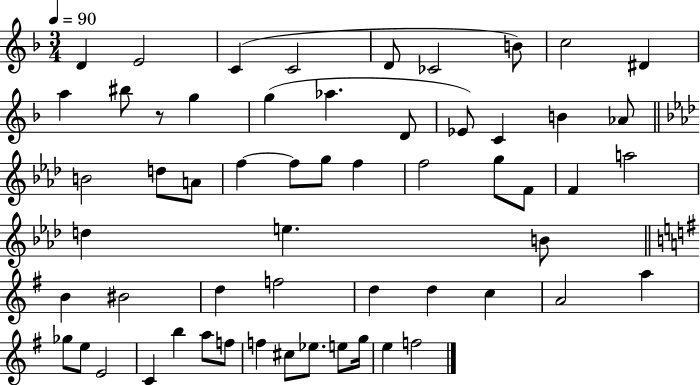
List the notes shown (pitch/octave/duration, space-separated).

D4/q E4/h C4/q C4/h D4/e Cb4/h B4/e C5/h D#4/q A5/q B#5/e R/e G5/q G5/q Ab5/q. D4/e Eb4/e C4/q B4/q Ab4/e B4/h D5/e A4/e F5/q F5/e G5/e F5/q F5/h G5/e F4/e F4/q A5/h D5/q E5/q. B4/e B4/q B#4/h D5/q F5/h D5/q D5/q C5/q A4/h A5/q Gb5/e E5/e E4/h C4/q B5/q A5/e F5/e F5/q C#5/e Eb5/e. E5/e G5/s E5/q F5/h